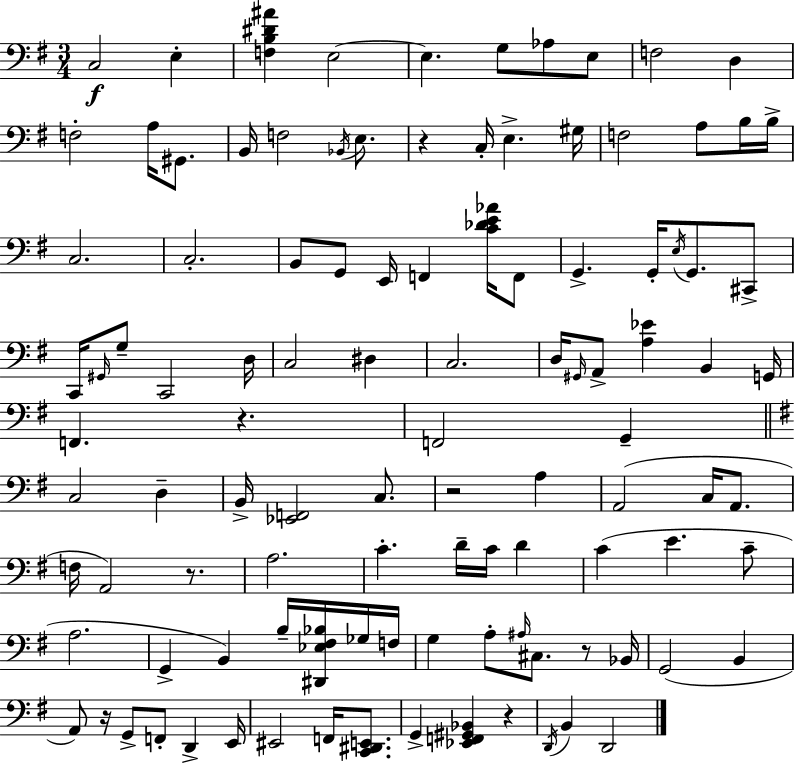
{
  \clef bass
  \numericTimeSignature
  \time 3/4
  \key g \major
  c2\f e4-. | <f b dis' ais'>4 e2~ | e4. g8 aes8 e8 | f2 d4 | \break f2-. a16 gis,8. | b,16 f2 \acciaccatura { bes,16 } e8. | r4 c16-. e4.-> gis16 | f2 a8 b16 b16-> | \break c2. | c2.-. | b,8 g,8 e,16 f,4 <c' des' e' aes'>16 f,8 | g,4.-> g,16-. \acciaccatura { e16 } g,8. cis,8-> | \break c,16 \grace { gis,16 } g8-- c,2 d16 | c2 dis4 | c2. | d16 \grace { gis,16 } a,8-> <a ees'>4 b,4 g,16 | \break f,4. r4. | f,2 g,4-- | \bar "||" \break \key g \major c2 d4-- | b,16-> <ees, f,>2 c8. | r2 a4 | a,2( c16 a,8. | \break f16 a,2) r8. | a2. | c'4.-. d'16-- c'16 d'4 | c'4( e'4. c'8-- | \break a2. | g,4-> b,4) b16-- <dis, ees fis bes>16 ges16 f16 | g4 a8-. \grace { ais16 } cis8. r8 bes,16 | g,2( b,4 | \break a,8) r16 g,8-> f,8-. d,4-> e,16 | eis,2 f,16 <c, dis, e,>8. | g,4-> <ees, f, gis, bes,>4 r4 | \acciaccatura { d,16 } b,4 d,2 | \break \bar "|."
}